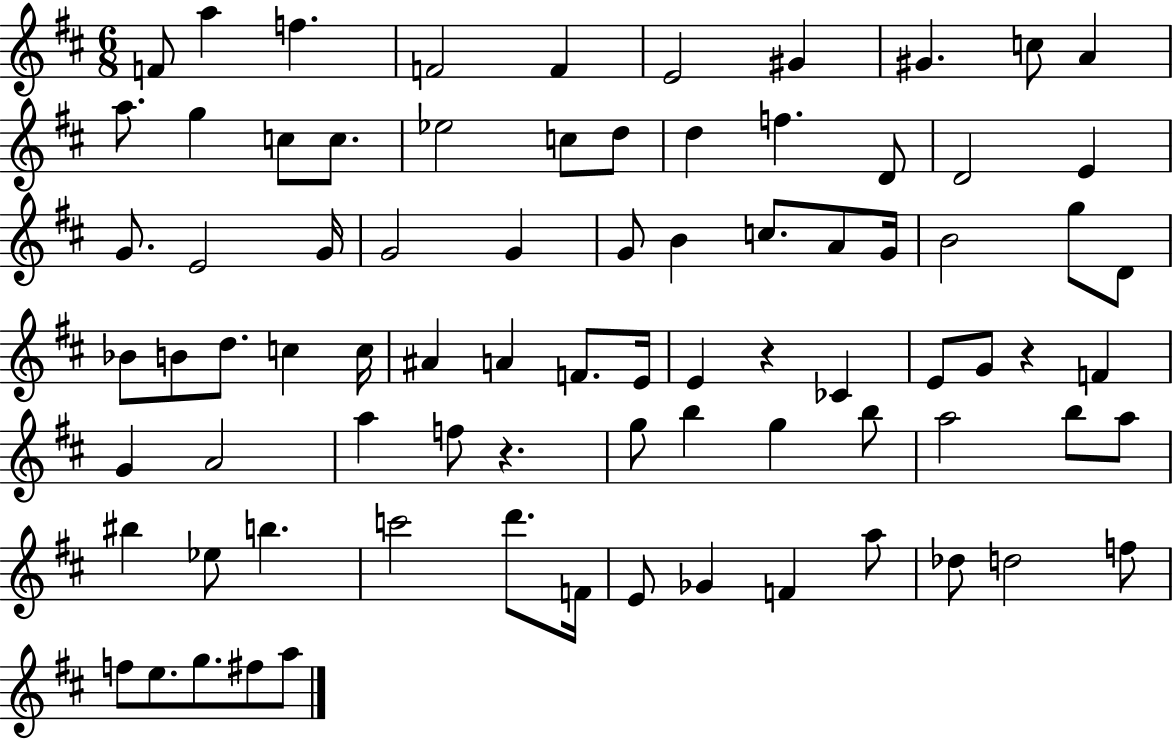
F4/e A5/q F5/q. F4/h F4/q E4/h G#4/q G#4/q. C5/e A4/q A5/e. G5/q C5/e C5/e. Eb5/h C5/e D5/e D5/q F5/q. D4/e D4/h E4/q G4/e. E4/h G4/s G4/h G4/q G4/e B4/q C5/e. A4/e G4/s B4/h G5/e D4/e Bb4/e B4/e D5/e. C5/q C5/s A#4/q A4/q F4/e. E4/s E4/q R/q Cb4/q E4/e G4/e R/q F4/q G4/q A4/h A5/q F5/e R/q. G5/e B5/q G5/q B5/e A5/h B5/e A5/e B#5/q Eb5/e B5/q. C6/h D6/e. F4/s E4/e Gb4/q F4/q A5/e Db5/e D5/h F5/e F5/e E5/e. G5/e. F#5/e A5/e